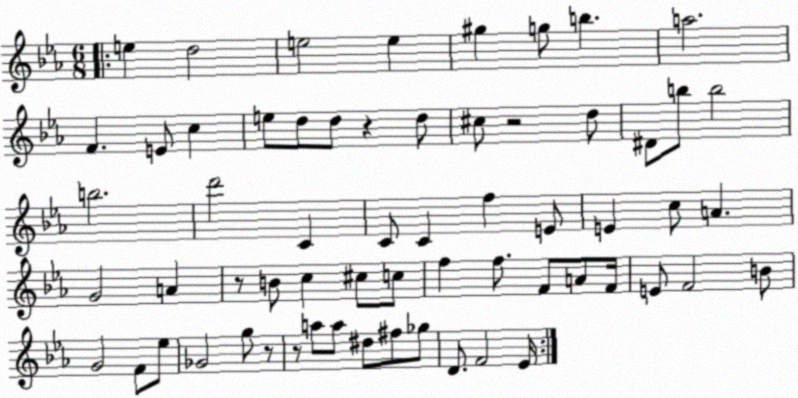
X:1
T:
M:6/8
L:1/8
K:Eb
|: =e2 d4 | =e4 =e2 | ^g2 =g =b3 | =a6 |
F3 =E c2 | =e d d z2 d | ^c z4 d | ^D =b =b4 |
=b6 | d'4 C2 | C C2 f2 =E | =E2 c =A3 |
G4 =A2 | z =B c2 ^c =c | f2 f3/2 F =A F/2 | =E F4 =B |
G4 F e | _G4 =g z | z =a =a ^d ^f _g | D3/2 F4 E/2 :|